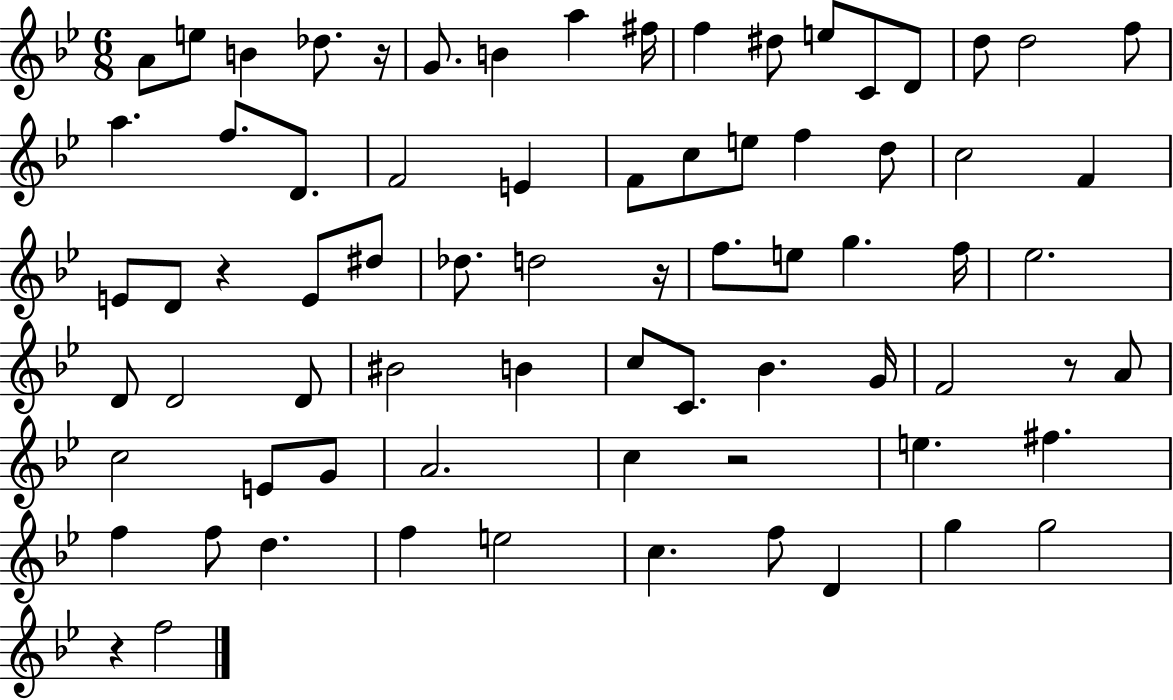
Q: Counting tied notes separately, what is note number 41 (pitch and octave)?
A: D4